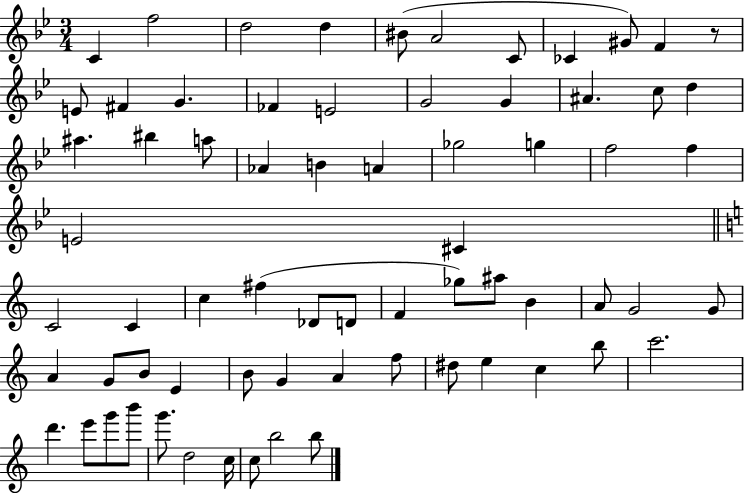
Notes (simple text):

C4/q F5/h D5/h D5/q B#4/e A4/h C4/e Cb4/q G#4/e F4/q R/e E4/e F#4/q G4/q. Fb4/q E4/h G4/h G4/q A#4/q. C5/e D5/q A#5/q. B#5/q A5/e Ab4/q B4/q A4/q Gb5/h G5/q F5/h F5/q E4/h C#4/q C4/h C4/q C5/q F#5/q Db4/e D4/e F4/q Gb5/e A#5/e B4/q A4/e G4/h G4/e A4/q G4/e B4/e E4/q B4/e G4/q A4/q F5/e D#5/e E5/q C5/q B5/e C6/h. D6/q. E6/e G6/e B6/e G6/e. D5/h C5/s C5/e B5/h B5/e